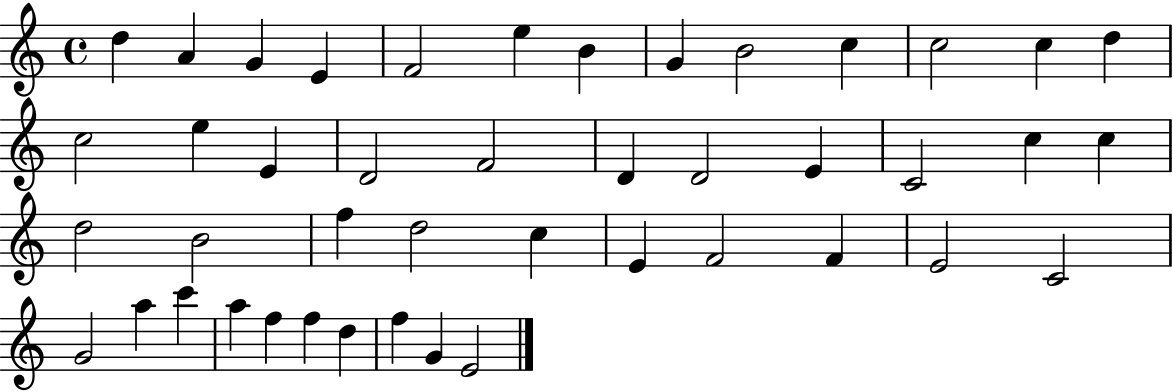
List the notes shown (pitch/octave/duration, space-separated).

D5/q A4/q G4/q E4/q F4/h E5/q B4/q G4/q B4/h C5/q C5/h C5/q D5/q C5/h E5/q E4/q D4/h F4/h D4/q D4/h E4/q C4/h C5/q C5/q D5/h B4/h F5/q D5/h C5/q E4/q F4/h F4/q E4/h C4/h G4/h A5/q C6/q A5/q F5/q F5/q D5/q F5/q G4/q E4/h